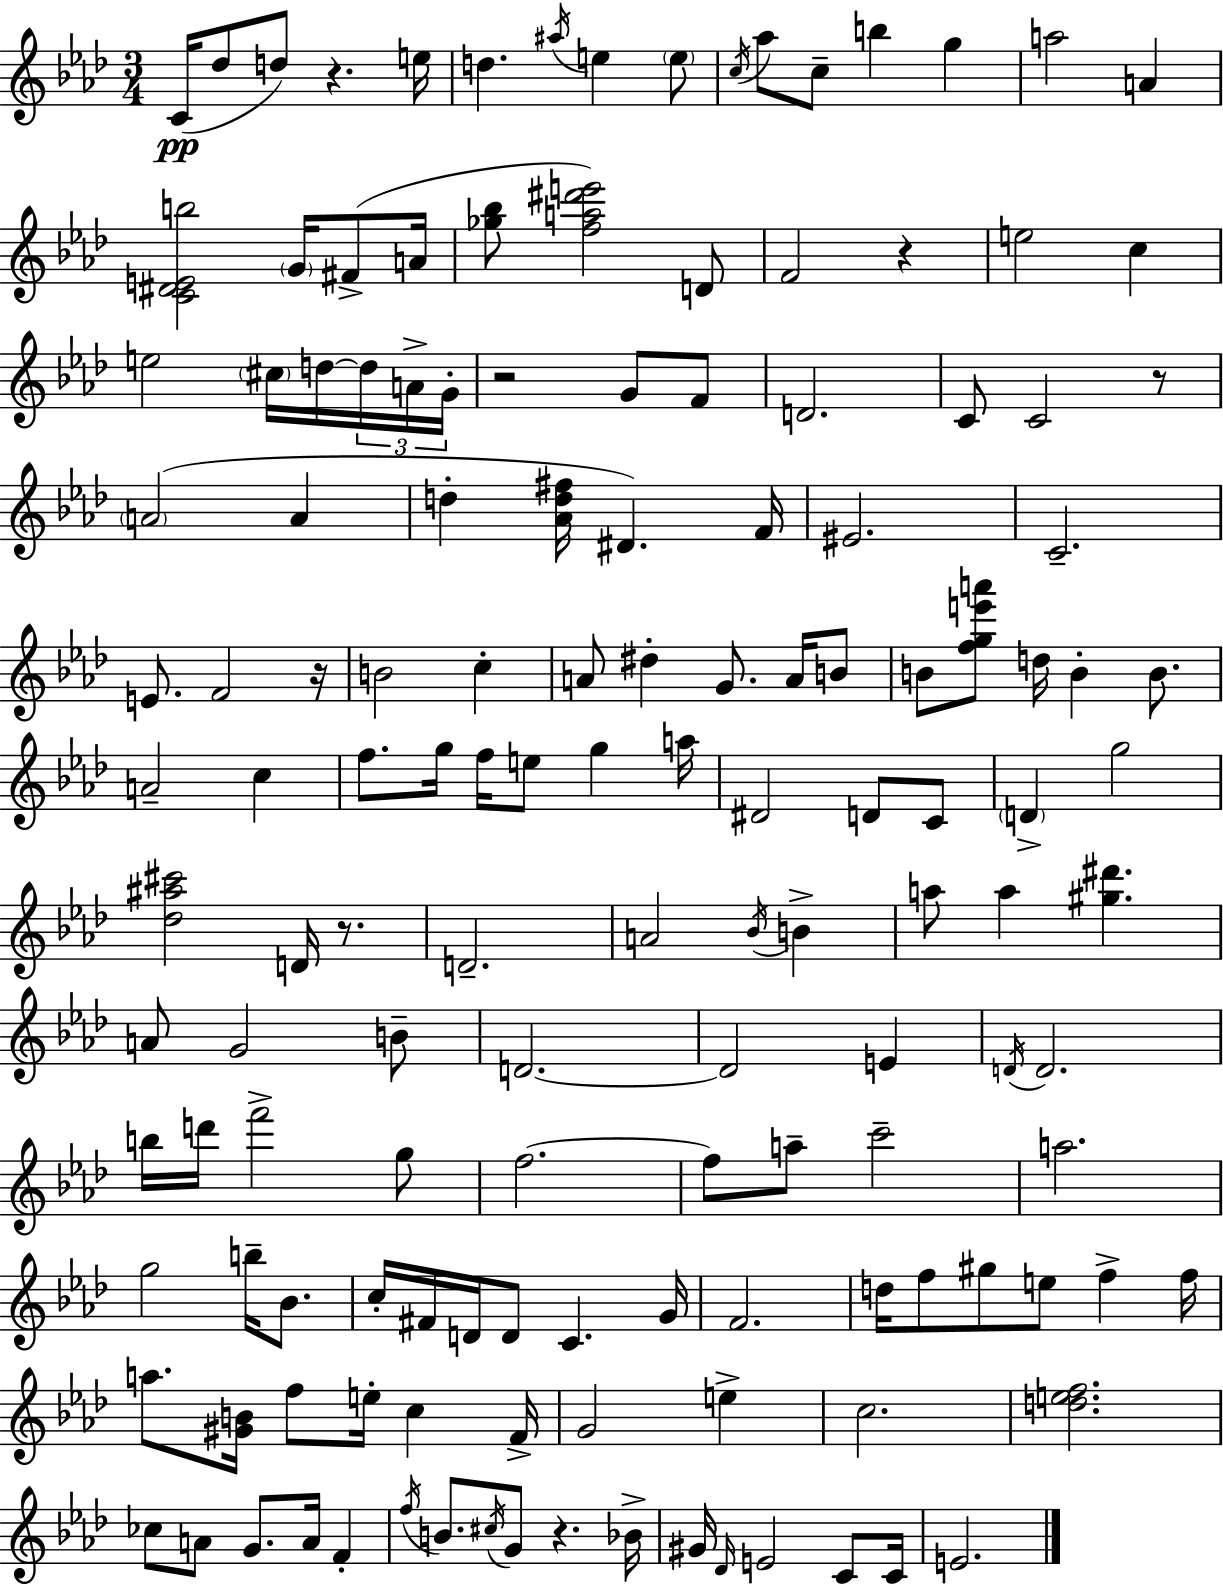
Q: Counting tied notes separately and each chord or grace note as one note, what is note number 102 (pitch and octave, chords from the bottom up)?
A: F#4